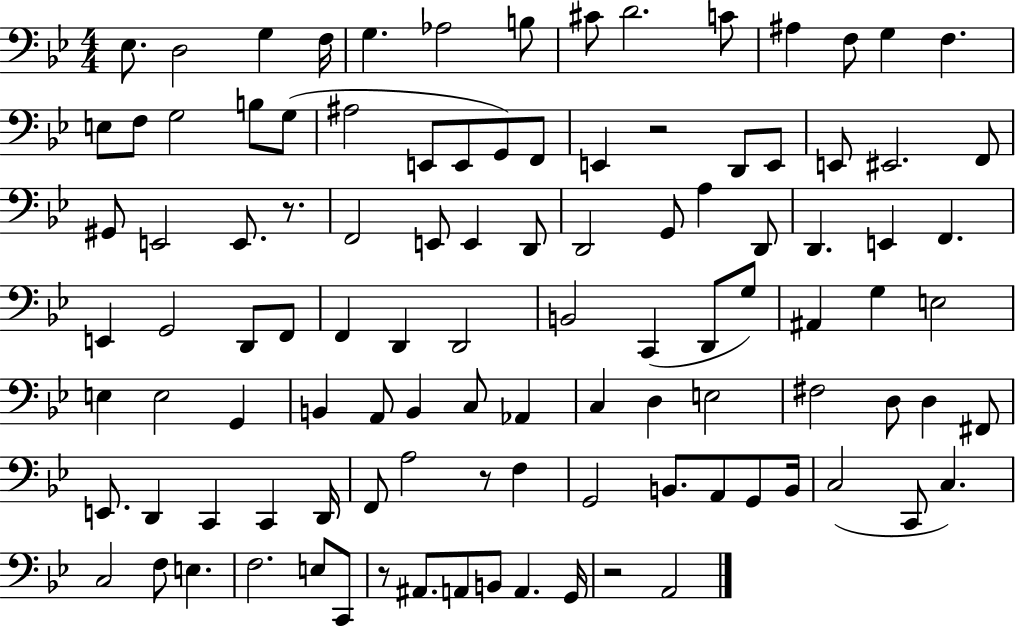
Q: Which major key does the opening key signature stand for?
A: Bb major